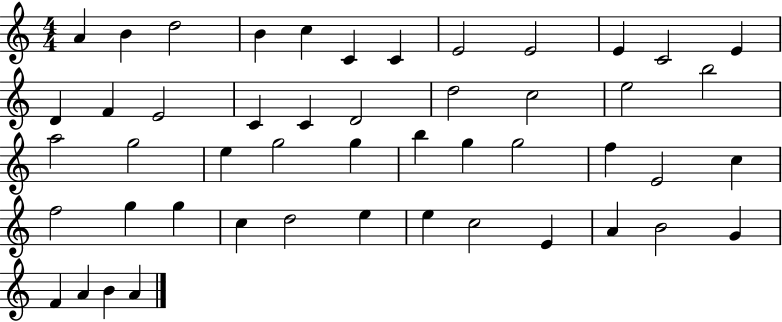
{
  \clef treble
  \numericTimeSignature
  \time 4/4
  \key c \major
  a'4 b'4 d''2 | b'4 c''4 c'4 c'4 | e'2 e'2 | e'4 c'2 e'4 | \break d'4 f'4 e'2 | c'4 c'4 d'2 | d''2 c''2 | e''2 b''2 | \break a''2 g''2 | e''4 g''2 g''4 | b''4 g''4 g''2 | f''4 e'2 c''4 | \break f''2 g''4 g''4 | c''4 d''2 e''4 | e''4 c''2 e'4 | a'4 b'2 g'4 | \break f'4 a'4 b'4 a'4 | \bar "|."
}